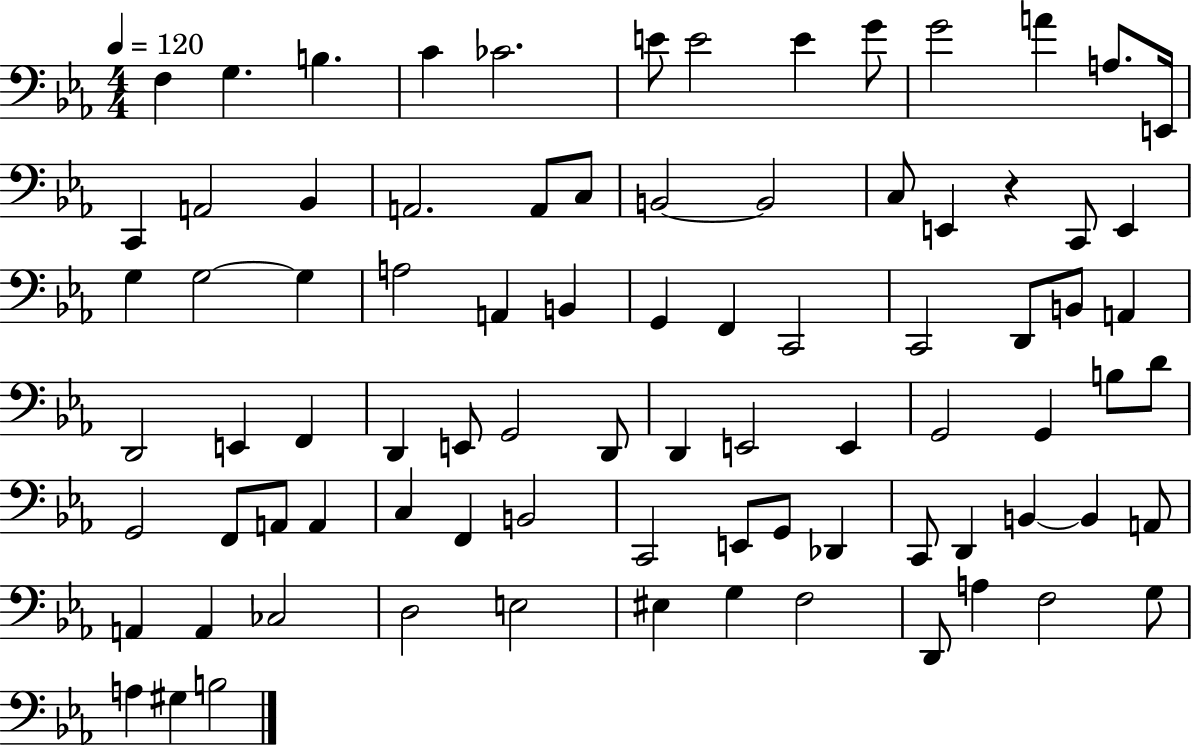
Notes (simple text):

F3/q G3/q. B3/q. C4/q Cb4/h. E4/e E4/h E4/q G4/e G4/h A4/q A3/e. E2/s C2/q A2/h Bb2/q A2/h. A2/e C3/e B2/h B2/h C3/e E2/q R/q C2/e E2/q G3/q G3/h G3/q A3/h A2/q B2/q G2/q F2/q C2/h C2/h D2/e B2/e A2/q D2/h E2/q F2/q D2/q E2/e G2/h D2/e D2/q E2/h E2/q G2/h G2/q B3/e D4/e G2/h F2/e A2/e A2/q C3/q F2/q B2/h C2/h E2/e G2/e Db2/q C2/e D2/q B2/q B2/q A2/e A2/q A2/q Cb3/h D3/h E3/h E#3/q G3/q F3/h D2/e A3/q F3/h G3/e A3/q G#3/q B3/h